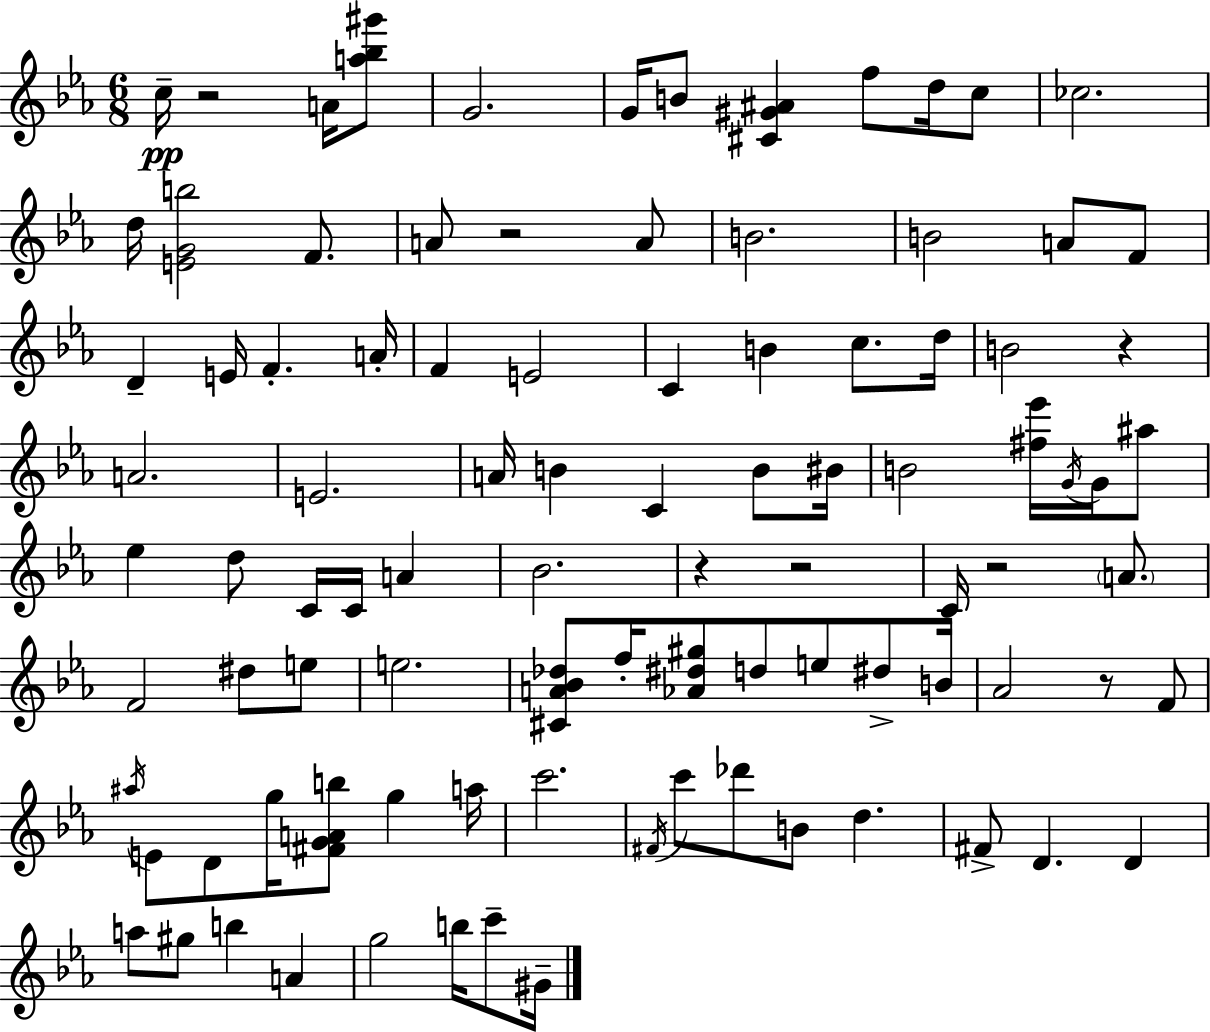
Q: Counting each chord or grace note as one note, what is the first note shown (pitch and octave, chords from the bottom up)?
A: C5